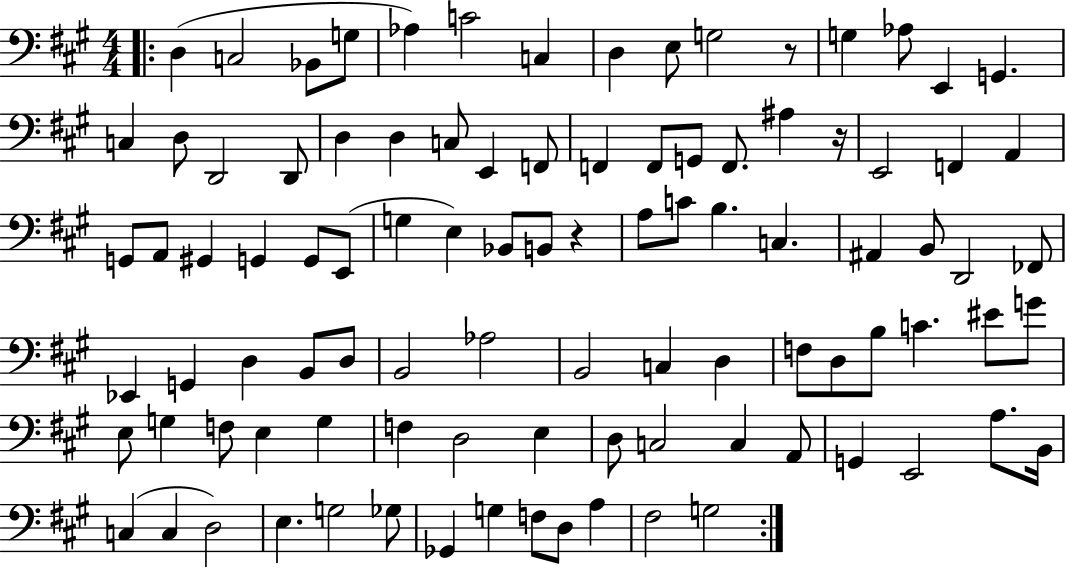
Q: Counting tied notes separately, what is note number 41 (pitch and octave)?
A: B2